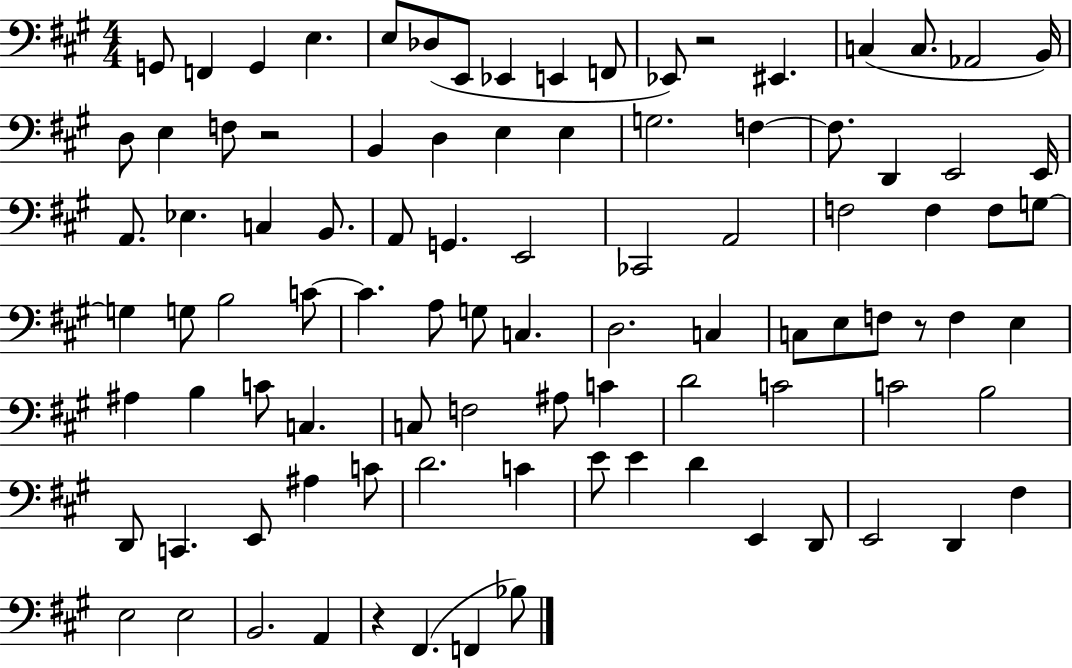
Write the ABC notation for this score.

X:1
T:
M:4/4
L:1/8
K:A clef=bass
=G,, =F,,2 =G,,2 E,3 | E, (_D, E,, _E,,2 =E,,2 =F,, | _E,,) z4 ^E,,3 | (=C,2 =C,3/2 _A,,4 B,,/2) |
D, E,2 =F, z4 | B,,2 D,2 E,2 E,2 | =G,6 =F,2- | =F,3/2 D,,2 E,,4 E,,/2 |
A,,3/2 _E,3 =C,2 B,,3/2 | A,, =G,,3 E,,4 | _C,,4 A,,4 | =F,4 =F,2 =F, =G,- |
=G,2 =G, B,4 =C- | =C3 A, =G, =C,3 | D,6 =C,2 | =C, E, =F, z =F,2 E,2 |
^A,2 B,2 =C =C,3 | =C, =F,4 ^A, =C2 | D4 =C4 | =C4 B,4 |
D,, =C,,3 E,, ^A,2 =C | D6 =C2 | E E2 D2 E,,2 D,, | E,,4 D,,2 F,2 |
E,4 E,4 | B,,6 A,,2 | z2 (F,,3 =F,,2 _B,) |]